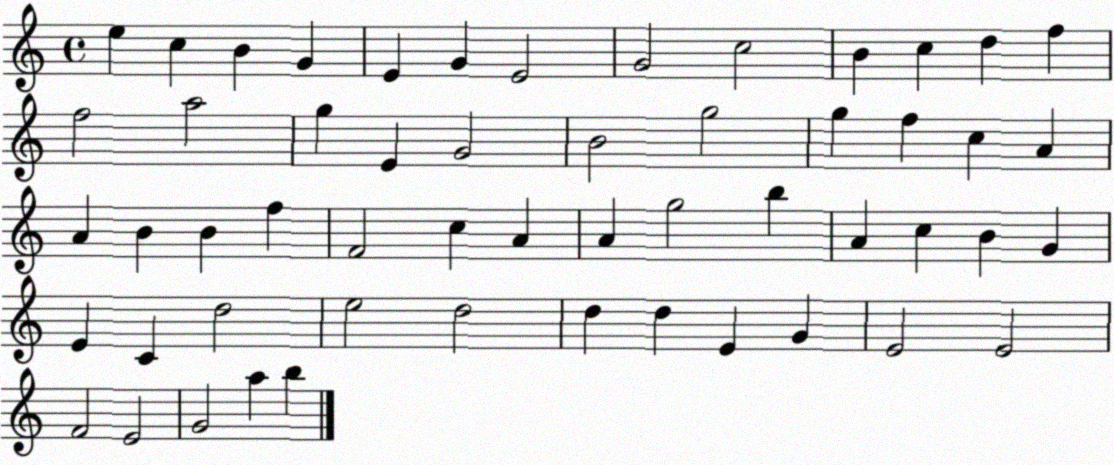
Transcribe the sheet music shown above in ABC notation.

X:1
T:
M:C
L:1/8
K:C
e2 c2 B2 G2 | E2 G2 E4 | G4 c4 | B2 c2 d2 f2 |
f4 a4 | g2 E2 G4 | B4 g4 | g2 f2 c2 A2 |
A2 B2 B2 f2 | F4 c2 A2 | A2 g4 b2 | A2 c2 B2 G2 |
E2 C2 d4 | e4 d4 | d2 d2 E2 G2 | E4 E4 |
F4 E4 | G4 a2 b2 |]